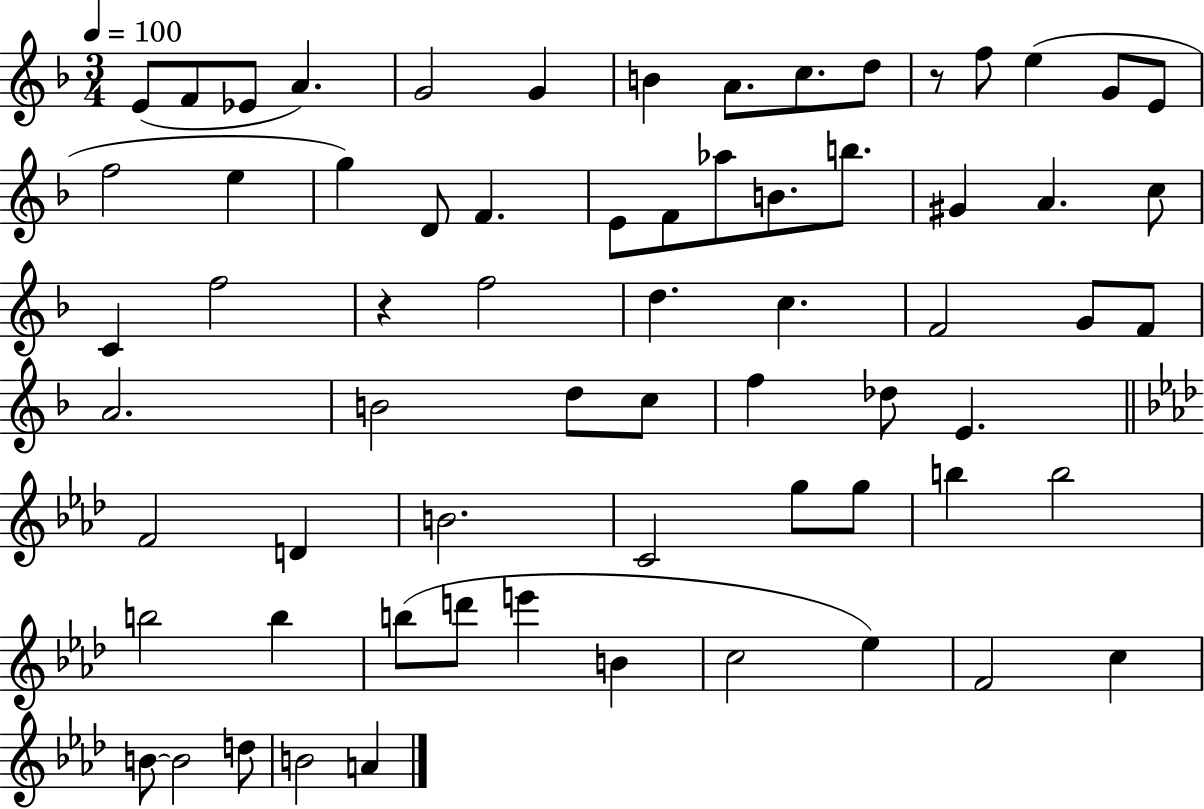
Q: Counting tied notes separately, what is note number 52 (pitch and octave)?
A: B5